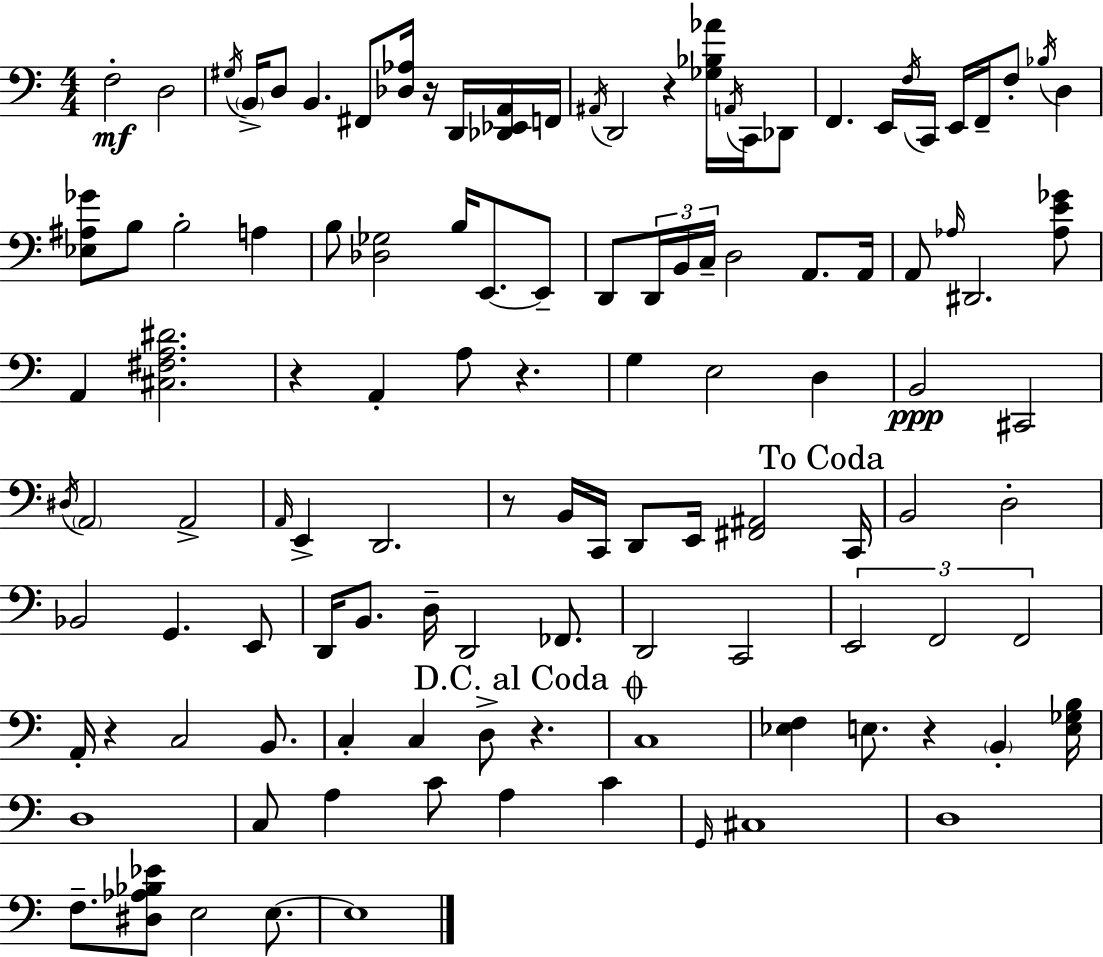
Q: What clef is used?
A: bass